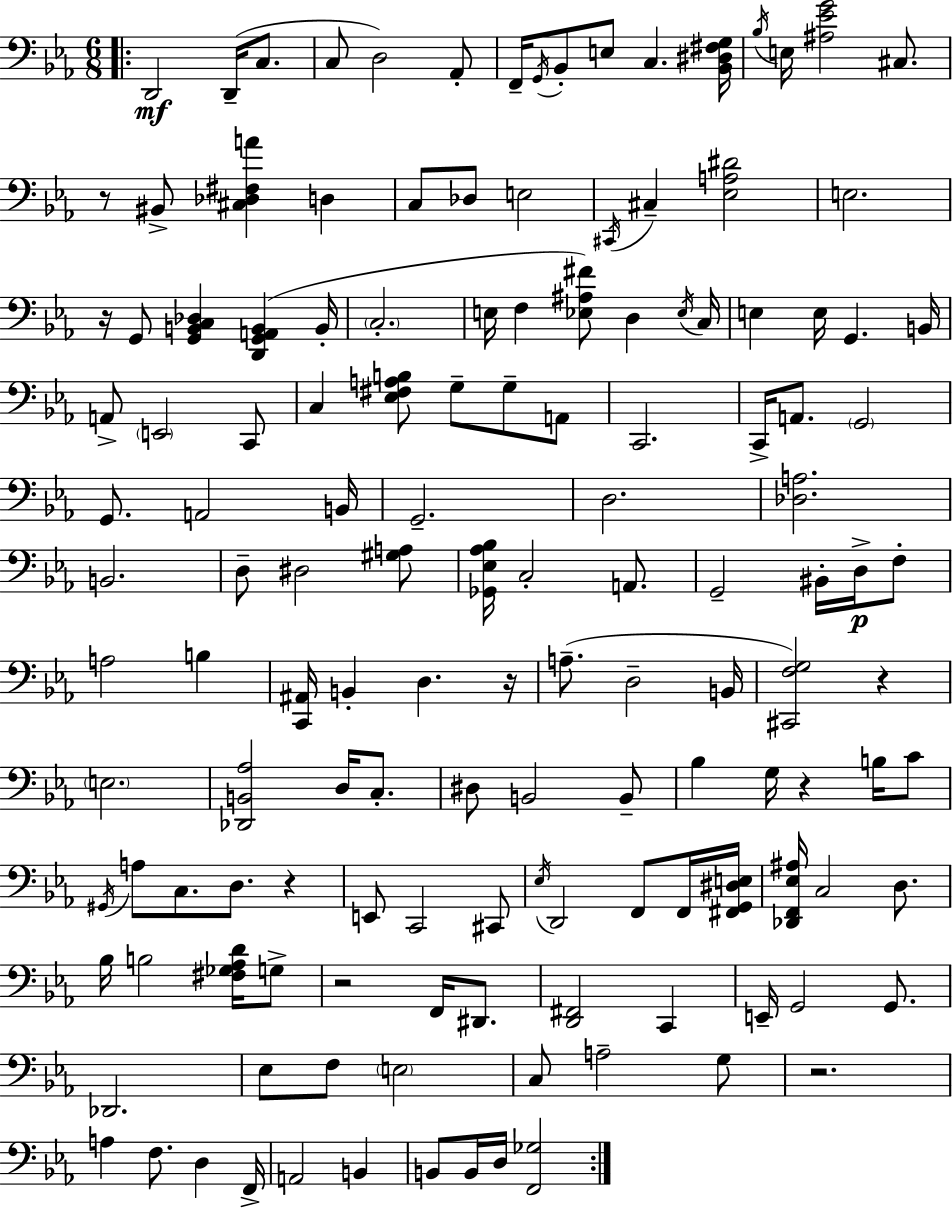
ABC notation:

X:1
T:
M:6/8
L:1/8
K:Eb clef=bass
|: !mf!D,,4 (!tenuto!D,,/2 C,3/2 | C, D,4) .A,, | !tenuto!F,,/2 {/G,,/2} .B,, =E, C,3 [B,,^D,^F,G,]/2 | {/B,/2} =E,/2 [^A,_EG]4 ^C,3/2 |
z !accent!^B,, [^C,_D,^F,=A]2 =D,2 | C, _D, =E,4 | {/^C,,/2} !tenuto!^C,2 [E,=A,^D]4 | =E,6 |
z/2 G,, [G,,=B,,C,_D,]2 ([=D,,G,,=A,,=B,,]2 .=B,,/2 | .C,6 | =E,/2 F,2 [_E,^A,^F]) D,2 {/_E,/2} C,/2 | =E,2 =E,/2 G,,3 =B,,/2 |
!accent!=A,, =E,,4 C,, | C,2 [E,^F,=A,=B,] !tenuto!G, !tenuto!G, =A,, | C,,6 | !accent!C,,/2 =A,,3/2 G,,4 |
G,,3/2 =A,,4 =B,,/2 | !tenuto!G,,6 | D,6 | [_D,=A,]6 |
=B,,6 | !tenuto!D, ^D,4 [^G,=A,] | [_G,,E,A,B,]/2 .C,4 =A,,3/2 | !tenuto!G,,4 .^B,,/2 !p!!accent!D,/2 .F, |
=A,4 =B,2 | [C,,^A,,]/2 .=B,,2 D,3 z/2 | (!tenuto!=A,3/2 !tenuto!D,4 =B,,/2 | [^C,,F,G,]4) z2 |
=E,6 | [_D,,=B,,A,]4 =D,/2 .C,3/2 | ^D, =B,,4 !tenuto!=B,, | B,2 G,/2 z2 =B,/2 C |
{/^G,,/2} =A, C,3/2 D,3/2 z2 | =E,, C,,4 ^C,, | {/E,/2} D,,4 F,, F,,/2 [^F,,G,,^D,=E,]/2 | [_D,,F,,E,^A,]/2 C,4 =D,3/2 |
B,/2 =B,4 [^F,_G,A,D]/2 !accent!=G, | z4 F,,/2 ^D,,3/2 | [D,,^F,,]4 C,,2 | !tenuto!=E,,/2 G,,4 G,,3/2 |
_D,,6 | E, F, =E,4 | C, !tenuto!=A,4 G, | z6 |
=A,2 F,3/2 D,2 !accent!F,,/2 | =A,,4 =B,,2 | =B,, =B,,/2 D,/2 [F,,_G,]4 :|